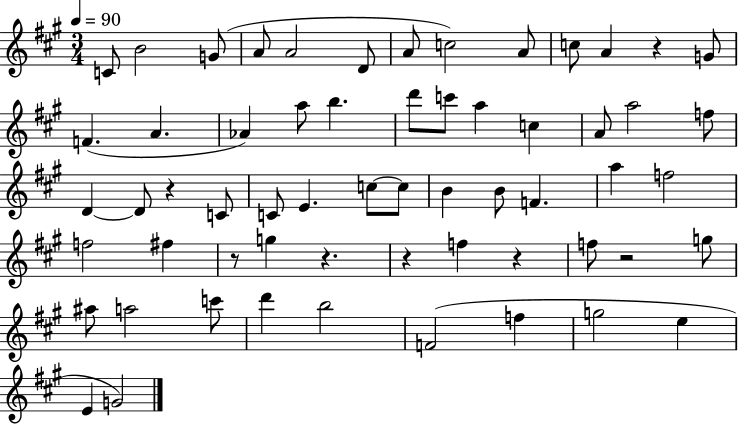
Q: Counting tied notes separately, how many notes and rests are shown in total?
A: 60